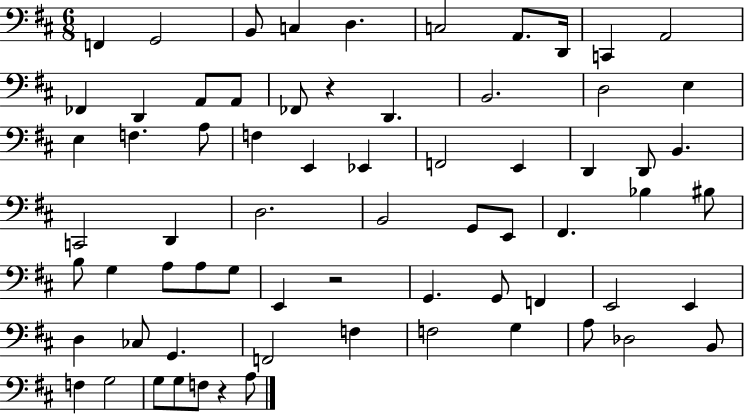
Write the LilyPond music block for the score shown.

{
  \clef bass
  \numericTimeSignature
  \time 6/8
  \key d \major
  f,4 g,2 | b,8 c4 d4. | c2 a,8. d,16 | c,4 a,2 | \break fes,4 d,4 a,8 a,8 | fes,8 r4 d,4. | b,2. | d2 e4 | \break e4 f4. a8 | f4 e,4 ees,4 | f,2 e,4 | d,4 d,8 b,4. | \break c,2 d,4 | d2. | b,2 g,8 e,8 | fis,4. bes4 bis8 | \break b8 g4 a8 a8 g8 | e,4 r2 | g,4. g,8 f,4 | e,2 e,4 | \break d4 ces8 g,4. | f,2 f4 | f2 g4 | a8 des2 b,8 | \break f4 g2 | g8 g8 f8 r4 a8 | \bar "|."
}